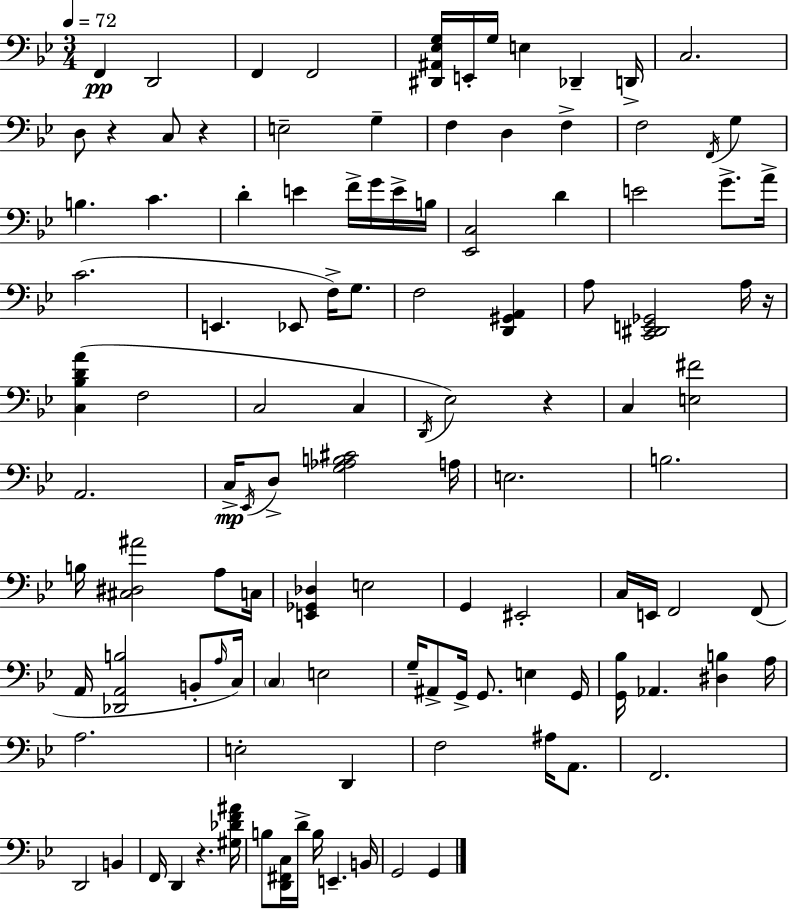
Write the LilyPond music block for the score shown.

{
  \clef bass
  \numericTimeSignature
  \time 3/4
  \key g \minor
  \tempo 4 = 72
  f,4\pp d,2 | f,4 f,2 | <dis, ais, ees g>16 e,16-. g16 e4 des,4-- d,16-> | c2. | \break d8 r4 c8 r4 | e2-- g4-- | f4 d4 f4-> | f2 \acciaccatura { f,16 } g4 | \break b4. c'4. | d'4-. e'4 f'16-> g'16 e'16-> b16 | <ees, c>2 d'4 | e'2 g'8.-> a'16-> | \break c'2.( | e,4. ees,8 f16->) g8. | f2 <d, gis, a,>4 | a8 <c, dis, e, ges,>2 a16 r16 | \break <c bes d' a'>4( f2 | c2 c4 | \acciaccatura { d,16 } ees2) r4 | c4 <e fis'>2 | \break a,2. | c16->\mp \acciaccatura { ees,16 } d8-> <g aes b cis'>2 a16 | e2. | b2. | \break b16 <cis dis ais'>2 a8 c16 | <e, ges, des>4 e2 | g,4 eis,2-. | c16 e,16 f,2 f,8( | \break a,16 <des, a, b>2 b,8-. \grace { a16 }) c16 | \parenthesize c4 e2 | g16-- ais,8-> g,16-> g,8. e4 g,16 | <g, bes>16 aes,4. <dis b>4 a16 | \break a2. | e2-. d,4 | f2 ais16 a,8. | f,2. | \break d,2 b,4 | f,16 d,4 r4. <gis des' f' ais'>16 | b8 <d, fis, c>16 d'16-> b16 e,4.-- b,16 | g,2 g,4 | \break \bar "|."
}